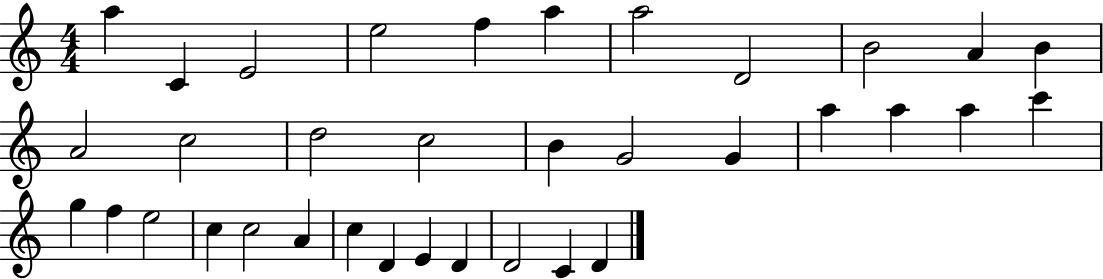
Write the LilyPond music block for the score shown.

{
  \clef treble
  \numericTimeSignature
  \time 4/4
  \key c \major
  a''4 c'4 e'2 | e''2 f''4 a''4 | a''2 d'2 | b'2 a'4 b'4 | \break a'2 c''2 | d''2 c''2 | b'4 g'2 g'4 | a''4 a''4 a''4 c'''4 | \break g''4 f''4 e''2 | c''4 c''2 a'4 | c''4 d'4 e'4 d'4 | d'2 c'4 d'4 | \break \bar "|."
}